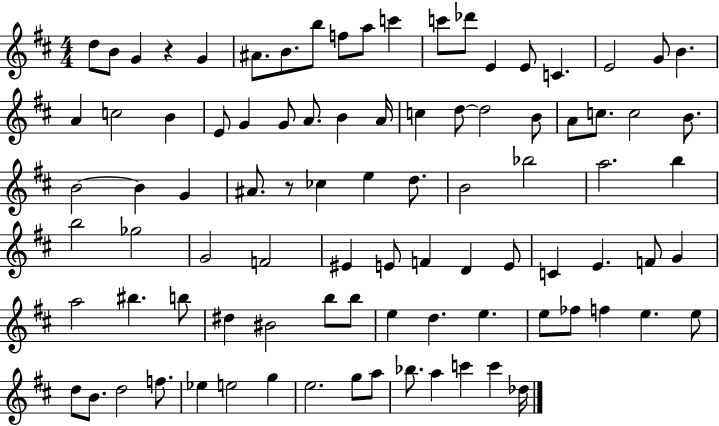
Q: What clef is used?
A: treble